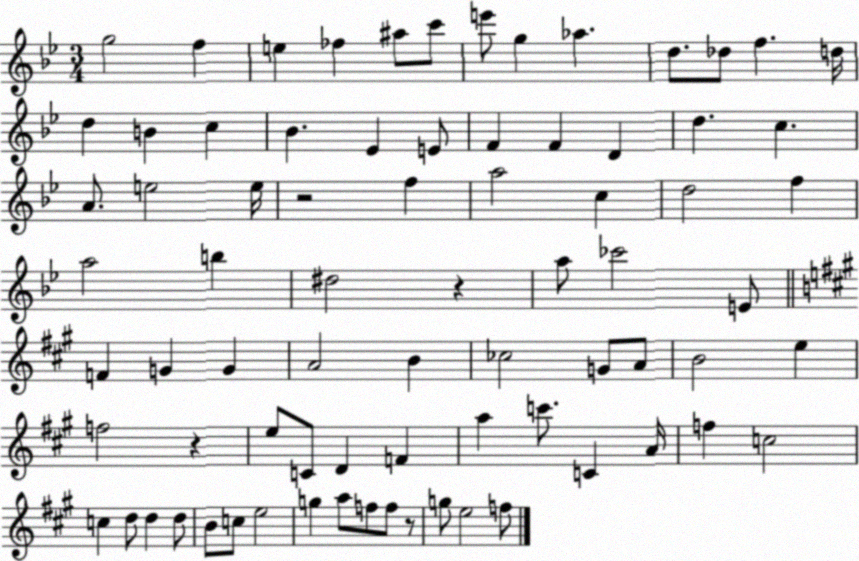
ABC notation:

X:1
T:
M:3/4
L:1/8
K:Bb
g4 f2 | =e2 _f2 ^a c' | =e' g2 _a3 | d3/2 _d f3 =d/2 |
d2 =B2 c2 | B3 E2 =E | F2 F2 D2 | d3 c3 |
A3/2 =e4 =e/2 | z4 f2 | a4 c2 | d4 f2 |
a4 =b2 | ^d4 z2 | a _c'4 =E ||
K:A
=F2 =G2 =G2 | A4 B2 | _c4 =G A | B4 e2 |
=f4 z2 | e =C D2 =F2 | a2 =c'3/2 =C2 A/2 | =f2 =c4 |
=c2 d d2 d | B =c e4 | =g2 a =f =f z | =g e4 =f |]